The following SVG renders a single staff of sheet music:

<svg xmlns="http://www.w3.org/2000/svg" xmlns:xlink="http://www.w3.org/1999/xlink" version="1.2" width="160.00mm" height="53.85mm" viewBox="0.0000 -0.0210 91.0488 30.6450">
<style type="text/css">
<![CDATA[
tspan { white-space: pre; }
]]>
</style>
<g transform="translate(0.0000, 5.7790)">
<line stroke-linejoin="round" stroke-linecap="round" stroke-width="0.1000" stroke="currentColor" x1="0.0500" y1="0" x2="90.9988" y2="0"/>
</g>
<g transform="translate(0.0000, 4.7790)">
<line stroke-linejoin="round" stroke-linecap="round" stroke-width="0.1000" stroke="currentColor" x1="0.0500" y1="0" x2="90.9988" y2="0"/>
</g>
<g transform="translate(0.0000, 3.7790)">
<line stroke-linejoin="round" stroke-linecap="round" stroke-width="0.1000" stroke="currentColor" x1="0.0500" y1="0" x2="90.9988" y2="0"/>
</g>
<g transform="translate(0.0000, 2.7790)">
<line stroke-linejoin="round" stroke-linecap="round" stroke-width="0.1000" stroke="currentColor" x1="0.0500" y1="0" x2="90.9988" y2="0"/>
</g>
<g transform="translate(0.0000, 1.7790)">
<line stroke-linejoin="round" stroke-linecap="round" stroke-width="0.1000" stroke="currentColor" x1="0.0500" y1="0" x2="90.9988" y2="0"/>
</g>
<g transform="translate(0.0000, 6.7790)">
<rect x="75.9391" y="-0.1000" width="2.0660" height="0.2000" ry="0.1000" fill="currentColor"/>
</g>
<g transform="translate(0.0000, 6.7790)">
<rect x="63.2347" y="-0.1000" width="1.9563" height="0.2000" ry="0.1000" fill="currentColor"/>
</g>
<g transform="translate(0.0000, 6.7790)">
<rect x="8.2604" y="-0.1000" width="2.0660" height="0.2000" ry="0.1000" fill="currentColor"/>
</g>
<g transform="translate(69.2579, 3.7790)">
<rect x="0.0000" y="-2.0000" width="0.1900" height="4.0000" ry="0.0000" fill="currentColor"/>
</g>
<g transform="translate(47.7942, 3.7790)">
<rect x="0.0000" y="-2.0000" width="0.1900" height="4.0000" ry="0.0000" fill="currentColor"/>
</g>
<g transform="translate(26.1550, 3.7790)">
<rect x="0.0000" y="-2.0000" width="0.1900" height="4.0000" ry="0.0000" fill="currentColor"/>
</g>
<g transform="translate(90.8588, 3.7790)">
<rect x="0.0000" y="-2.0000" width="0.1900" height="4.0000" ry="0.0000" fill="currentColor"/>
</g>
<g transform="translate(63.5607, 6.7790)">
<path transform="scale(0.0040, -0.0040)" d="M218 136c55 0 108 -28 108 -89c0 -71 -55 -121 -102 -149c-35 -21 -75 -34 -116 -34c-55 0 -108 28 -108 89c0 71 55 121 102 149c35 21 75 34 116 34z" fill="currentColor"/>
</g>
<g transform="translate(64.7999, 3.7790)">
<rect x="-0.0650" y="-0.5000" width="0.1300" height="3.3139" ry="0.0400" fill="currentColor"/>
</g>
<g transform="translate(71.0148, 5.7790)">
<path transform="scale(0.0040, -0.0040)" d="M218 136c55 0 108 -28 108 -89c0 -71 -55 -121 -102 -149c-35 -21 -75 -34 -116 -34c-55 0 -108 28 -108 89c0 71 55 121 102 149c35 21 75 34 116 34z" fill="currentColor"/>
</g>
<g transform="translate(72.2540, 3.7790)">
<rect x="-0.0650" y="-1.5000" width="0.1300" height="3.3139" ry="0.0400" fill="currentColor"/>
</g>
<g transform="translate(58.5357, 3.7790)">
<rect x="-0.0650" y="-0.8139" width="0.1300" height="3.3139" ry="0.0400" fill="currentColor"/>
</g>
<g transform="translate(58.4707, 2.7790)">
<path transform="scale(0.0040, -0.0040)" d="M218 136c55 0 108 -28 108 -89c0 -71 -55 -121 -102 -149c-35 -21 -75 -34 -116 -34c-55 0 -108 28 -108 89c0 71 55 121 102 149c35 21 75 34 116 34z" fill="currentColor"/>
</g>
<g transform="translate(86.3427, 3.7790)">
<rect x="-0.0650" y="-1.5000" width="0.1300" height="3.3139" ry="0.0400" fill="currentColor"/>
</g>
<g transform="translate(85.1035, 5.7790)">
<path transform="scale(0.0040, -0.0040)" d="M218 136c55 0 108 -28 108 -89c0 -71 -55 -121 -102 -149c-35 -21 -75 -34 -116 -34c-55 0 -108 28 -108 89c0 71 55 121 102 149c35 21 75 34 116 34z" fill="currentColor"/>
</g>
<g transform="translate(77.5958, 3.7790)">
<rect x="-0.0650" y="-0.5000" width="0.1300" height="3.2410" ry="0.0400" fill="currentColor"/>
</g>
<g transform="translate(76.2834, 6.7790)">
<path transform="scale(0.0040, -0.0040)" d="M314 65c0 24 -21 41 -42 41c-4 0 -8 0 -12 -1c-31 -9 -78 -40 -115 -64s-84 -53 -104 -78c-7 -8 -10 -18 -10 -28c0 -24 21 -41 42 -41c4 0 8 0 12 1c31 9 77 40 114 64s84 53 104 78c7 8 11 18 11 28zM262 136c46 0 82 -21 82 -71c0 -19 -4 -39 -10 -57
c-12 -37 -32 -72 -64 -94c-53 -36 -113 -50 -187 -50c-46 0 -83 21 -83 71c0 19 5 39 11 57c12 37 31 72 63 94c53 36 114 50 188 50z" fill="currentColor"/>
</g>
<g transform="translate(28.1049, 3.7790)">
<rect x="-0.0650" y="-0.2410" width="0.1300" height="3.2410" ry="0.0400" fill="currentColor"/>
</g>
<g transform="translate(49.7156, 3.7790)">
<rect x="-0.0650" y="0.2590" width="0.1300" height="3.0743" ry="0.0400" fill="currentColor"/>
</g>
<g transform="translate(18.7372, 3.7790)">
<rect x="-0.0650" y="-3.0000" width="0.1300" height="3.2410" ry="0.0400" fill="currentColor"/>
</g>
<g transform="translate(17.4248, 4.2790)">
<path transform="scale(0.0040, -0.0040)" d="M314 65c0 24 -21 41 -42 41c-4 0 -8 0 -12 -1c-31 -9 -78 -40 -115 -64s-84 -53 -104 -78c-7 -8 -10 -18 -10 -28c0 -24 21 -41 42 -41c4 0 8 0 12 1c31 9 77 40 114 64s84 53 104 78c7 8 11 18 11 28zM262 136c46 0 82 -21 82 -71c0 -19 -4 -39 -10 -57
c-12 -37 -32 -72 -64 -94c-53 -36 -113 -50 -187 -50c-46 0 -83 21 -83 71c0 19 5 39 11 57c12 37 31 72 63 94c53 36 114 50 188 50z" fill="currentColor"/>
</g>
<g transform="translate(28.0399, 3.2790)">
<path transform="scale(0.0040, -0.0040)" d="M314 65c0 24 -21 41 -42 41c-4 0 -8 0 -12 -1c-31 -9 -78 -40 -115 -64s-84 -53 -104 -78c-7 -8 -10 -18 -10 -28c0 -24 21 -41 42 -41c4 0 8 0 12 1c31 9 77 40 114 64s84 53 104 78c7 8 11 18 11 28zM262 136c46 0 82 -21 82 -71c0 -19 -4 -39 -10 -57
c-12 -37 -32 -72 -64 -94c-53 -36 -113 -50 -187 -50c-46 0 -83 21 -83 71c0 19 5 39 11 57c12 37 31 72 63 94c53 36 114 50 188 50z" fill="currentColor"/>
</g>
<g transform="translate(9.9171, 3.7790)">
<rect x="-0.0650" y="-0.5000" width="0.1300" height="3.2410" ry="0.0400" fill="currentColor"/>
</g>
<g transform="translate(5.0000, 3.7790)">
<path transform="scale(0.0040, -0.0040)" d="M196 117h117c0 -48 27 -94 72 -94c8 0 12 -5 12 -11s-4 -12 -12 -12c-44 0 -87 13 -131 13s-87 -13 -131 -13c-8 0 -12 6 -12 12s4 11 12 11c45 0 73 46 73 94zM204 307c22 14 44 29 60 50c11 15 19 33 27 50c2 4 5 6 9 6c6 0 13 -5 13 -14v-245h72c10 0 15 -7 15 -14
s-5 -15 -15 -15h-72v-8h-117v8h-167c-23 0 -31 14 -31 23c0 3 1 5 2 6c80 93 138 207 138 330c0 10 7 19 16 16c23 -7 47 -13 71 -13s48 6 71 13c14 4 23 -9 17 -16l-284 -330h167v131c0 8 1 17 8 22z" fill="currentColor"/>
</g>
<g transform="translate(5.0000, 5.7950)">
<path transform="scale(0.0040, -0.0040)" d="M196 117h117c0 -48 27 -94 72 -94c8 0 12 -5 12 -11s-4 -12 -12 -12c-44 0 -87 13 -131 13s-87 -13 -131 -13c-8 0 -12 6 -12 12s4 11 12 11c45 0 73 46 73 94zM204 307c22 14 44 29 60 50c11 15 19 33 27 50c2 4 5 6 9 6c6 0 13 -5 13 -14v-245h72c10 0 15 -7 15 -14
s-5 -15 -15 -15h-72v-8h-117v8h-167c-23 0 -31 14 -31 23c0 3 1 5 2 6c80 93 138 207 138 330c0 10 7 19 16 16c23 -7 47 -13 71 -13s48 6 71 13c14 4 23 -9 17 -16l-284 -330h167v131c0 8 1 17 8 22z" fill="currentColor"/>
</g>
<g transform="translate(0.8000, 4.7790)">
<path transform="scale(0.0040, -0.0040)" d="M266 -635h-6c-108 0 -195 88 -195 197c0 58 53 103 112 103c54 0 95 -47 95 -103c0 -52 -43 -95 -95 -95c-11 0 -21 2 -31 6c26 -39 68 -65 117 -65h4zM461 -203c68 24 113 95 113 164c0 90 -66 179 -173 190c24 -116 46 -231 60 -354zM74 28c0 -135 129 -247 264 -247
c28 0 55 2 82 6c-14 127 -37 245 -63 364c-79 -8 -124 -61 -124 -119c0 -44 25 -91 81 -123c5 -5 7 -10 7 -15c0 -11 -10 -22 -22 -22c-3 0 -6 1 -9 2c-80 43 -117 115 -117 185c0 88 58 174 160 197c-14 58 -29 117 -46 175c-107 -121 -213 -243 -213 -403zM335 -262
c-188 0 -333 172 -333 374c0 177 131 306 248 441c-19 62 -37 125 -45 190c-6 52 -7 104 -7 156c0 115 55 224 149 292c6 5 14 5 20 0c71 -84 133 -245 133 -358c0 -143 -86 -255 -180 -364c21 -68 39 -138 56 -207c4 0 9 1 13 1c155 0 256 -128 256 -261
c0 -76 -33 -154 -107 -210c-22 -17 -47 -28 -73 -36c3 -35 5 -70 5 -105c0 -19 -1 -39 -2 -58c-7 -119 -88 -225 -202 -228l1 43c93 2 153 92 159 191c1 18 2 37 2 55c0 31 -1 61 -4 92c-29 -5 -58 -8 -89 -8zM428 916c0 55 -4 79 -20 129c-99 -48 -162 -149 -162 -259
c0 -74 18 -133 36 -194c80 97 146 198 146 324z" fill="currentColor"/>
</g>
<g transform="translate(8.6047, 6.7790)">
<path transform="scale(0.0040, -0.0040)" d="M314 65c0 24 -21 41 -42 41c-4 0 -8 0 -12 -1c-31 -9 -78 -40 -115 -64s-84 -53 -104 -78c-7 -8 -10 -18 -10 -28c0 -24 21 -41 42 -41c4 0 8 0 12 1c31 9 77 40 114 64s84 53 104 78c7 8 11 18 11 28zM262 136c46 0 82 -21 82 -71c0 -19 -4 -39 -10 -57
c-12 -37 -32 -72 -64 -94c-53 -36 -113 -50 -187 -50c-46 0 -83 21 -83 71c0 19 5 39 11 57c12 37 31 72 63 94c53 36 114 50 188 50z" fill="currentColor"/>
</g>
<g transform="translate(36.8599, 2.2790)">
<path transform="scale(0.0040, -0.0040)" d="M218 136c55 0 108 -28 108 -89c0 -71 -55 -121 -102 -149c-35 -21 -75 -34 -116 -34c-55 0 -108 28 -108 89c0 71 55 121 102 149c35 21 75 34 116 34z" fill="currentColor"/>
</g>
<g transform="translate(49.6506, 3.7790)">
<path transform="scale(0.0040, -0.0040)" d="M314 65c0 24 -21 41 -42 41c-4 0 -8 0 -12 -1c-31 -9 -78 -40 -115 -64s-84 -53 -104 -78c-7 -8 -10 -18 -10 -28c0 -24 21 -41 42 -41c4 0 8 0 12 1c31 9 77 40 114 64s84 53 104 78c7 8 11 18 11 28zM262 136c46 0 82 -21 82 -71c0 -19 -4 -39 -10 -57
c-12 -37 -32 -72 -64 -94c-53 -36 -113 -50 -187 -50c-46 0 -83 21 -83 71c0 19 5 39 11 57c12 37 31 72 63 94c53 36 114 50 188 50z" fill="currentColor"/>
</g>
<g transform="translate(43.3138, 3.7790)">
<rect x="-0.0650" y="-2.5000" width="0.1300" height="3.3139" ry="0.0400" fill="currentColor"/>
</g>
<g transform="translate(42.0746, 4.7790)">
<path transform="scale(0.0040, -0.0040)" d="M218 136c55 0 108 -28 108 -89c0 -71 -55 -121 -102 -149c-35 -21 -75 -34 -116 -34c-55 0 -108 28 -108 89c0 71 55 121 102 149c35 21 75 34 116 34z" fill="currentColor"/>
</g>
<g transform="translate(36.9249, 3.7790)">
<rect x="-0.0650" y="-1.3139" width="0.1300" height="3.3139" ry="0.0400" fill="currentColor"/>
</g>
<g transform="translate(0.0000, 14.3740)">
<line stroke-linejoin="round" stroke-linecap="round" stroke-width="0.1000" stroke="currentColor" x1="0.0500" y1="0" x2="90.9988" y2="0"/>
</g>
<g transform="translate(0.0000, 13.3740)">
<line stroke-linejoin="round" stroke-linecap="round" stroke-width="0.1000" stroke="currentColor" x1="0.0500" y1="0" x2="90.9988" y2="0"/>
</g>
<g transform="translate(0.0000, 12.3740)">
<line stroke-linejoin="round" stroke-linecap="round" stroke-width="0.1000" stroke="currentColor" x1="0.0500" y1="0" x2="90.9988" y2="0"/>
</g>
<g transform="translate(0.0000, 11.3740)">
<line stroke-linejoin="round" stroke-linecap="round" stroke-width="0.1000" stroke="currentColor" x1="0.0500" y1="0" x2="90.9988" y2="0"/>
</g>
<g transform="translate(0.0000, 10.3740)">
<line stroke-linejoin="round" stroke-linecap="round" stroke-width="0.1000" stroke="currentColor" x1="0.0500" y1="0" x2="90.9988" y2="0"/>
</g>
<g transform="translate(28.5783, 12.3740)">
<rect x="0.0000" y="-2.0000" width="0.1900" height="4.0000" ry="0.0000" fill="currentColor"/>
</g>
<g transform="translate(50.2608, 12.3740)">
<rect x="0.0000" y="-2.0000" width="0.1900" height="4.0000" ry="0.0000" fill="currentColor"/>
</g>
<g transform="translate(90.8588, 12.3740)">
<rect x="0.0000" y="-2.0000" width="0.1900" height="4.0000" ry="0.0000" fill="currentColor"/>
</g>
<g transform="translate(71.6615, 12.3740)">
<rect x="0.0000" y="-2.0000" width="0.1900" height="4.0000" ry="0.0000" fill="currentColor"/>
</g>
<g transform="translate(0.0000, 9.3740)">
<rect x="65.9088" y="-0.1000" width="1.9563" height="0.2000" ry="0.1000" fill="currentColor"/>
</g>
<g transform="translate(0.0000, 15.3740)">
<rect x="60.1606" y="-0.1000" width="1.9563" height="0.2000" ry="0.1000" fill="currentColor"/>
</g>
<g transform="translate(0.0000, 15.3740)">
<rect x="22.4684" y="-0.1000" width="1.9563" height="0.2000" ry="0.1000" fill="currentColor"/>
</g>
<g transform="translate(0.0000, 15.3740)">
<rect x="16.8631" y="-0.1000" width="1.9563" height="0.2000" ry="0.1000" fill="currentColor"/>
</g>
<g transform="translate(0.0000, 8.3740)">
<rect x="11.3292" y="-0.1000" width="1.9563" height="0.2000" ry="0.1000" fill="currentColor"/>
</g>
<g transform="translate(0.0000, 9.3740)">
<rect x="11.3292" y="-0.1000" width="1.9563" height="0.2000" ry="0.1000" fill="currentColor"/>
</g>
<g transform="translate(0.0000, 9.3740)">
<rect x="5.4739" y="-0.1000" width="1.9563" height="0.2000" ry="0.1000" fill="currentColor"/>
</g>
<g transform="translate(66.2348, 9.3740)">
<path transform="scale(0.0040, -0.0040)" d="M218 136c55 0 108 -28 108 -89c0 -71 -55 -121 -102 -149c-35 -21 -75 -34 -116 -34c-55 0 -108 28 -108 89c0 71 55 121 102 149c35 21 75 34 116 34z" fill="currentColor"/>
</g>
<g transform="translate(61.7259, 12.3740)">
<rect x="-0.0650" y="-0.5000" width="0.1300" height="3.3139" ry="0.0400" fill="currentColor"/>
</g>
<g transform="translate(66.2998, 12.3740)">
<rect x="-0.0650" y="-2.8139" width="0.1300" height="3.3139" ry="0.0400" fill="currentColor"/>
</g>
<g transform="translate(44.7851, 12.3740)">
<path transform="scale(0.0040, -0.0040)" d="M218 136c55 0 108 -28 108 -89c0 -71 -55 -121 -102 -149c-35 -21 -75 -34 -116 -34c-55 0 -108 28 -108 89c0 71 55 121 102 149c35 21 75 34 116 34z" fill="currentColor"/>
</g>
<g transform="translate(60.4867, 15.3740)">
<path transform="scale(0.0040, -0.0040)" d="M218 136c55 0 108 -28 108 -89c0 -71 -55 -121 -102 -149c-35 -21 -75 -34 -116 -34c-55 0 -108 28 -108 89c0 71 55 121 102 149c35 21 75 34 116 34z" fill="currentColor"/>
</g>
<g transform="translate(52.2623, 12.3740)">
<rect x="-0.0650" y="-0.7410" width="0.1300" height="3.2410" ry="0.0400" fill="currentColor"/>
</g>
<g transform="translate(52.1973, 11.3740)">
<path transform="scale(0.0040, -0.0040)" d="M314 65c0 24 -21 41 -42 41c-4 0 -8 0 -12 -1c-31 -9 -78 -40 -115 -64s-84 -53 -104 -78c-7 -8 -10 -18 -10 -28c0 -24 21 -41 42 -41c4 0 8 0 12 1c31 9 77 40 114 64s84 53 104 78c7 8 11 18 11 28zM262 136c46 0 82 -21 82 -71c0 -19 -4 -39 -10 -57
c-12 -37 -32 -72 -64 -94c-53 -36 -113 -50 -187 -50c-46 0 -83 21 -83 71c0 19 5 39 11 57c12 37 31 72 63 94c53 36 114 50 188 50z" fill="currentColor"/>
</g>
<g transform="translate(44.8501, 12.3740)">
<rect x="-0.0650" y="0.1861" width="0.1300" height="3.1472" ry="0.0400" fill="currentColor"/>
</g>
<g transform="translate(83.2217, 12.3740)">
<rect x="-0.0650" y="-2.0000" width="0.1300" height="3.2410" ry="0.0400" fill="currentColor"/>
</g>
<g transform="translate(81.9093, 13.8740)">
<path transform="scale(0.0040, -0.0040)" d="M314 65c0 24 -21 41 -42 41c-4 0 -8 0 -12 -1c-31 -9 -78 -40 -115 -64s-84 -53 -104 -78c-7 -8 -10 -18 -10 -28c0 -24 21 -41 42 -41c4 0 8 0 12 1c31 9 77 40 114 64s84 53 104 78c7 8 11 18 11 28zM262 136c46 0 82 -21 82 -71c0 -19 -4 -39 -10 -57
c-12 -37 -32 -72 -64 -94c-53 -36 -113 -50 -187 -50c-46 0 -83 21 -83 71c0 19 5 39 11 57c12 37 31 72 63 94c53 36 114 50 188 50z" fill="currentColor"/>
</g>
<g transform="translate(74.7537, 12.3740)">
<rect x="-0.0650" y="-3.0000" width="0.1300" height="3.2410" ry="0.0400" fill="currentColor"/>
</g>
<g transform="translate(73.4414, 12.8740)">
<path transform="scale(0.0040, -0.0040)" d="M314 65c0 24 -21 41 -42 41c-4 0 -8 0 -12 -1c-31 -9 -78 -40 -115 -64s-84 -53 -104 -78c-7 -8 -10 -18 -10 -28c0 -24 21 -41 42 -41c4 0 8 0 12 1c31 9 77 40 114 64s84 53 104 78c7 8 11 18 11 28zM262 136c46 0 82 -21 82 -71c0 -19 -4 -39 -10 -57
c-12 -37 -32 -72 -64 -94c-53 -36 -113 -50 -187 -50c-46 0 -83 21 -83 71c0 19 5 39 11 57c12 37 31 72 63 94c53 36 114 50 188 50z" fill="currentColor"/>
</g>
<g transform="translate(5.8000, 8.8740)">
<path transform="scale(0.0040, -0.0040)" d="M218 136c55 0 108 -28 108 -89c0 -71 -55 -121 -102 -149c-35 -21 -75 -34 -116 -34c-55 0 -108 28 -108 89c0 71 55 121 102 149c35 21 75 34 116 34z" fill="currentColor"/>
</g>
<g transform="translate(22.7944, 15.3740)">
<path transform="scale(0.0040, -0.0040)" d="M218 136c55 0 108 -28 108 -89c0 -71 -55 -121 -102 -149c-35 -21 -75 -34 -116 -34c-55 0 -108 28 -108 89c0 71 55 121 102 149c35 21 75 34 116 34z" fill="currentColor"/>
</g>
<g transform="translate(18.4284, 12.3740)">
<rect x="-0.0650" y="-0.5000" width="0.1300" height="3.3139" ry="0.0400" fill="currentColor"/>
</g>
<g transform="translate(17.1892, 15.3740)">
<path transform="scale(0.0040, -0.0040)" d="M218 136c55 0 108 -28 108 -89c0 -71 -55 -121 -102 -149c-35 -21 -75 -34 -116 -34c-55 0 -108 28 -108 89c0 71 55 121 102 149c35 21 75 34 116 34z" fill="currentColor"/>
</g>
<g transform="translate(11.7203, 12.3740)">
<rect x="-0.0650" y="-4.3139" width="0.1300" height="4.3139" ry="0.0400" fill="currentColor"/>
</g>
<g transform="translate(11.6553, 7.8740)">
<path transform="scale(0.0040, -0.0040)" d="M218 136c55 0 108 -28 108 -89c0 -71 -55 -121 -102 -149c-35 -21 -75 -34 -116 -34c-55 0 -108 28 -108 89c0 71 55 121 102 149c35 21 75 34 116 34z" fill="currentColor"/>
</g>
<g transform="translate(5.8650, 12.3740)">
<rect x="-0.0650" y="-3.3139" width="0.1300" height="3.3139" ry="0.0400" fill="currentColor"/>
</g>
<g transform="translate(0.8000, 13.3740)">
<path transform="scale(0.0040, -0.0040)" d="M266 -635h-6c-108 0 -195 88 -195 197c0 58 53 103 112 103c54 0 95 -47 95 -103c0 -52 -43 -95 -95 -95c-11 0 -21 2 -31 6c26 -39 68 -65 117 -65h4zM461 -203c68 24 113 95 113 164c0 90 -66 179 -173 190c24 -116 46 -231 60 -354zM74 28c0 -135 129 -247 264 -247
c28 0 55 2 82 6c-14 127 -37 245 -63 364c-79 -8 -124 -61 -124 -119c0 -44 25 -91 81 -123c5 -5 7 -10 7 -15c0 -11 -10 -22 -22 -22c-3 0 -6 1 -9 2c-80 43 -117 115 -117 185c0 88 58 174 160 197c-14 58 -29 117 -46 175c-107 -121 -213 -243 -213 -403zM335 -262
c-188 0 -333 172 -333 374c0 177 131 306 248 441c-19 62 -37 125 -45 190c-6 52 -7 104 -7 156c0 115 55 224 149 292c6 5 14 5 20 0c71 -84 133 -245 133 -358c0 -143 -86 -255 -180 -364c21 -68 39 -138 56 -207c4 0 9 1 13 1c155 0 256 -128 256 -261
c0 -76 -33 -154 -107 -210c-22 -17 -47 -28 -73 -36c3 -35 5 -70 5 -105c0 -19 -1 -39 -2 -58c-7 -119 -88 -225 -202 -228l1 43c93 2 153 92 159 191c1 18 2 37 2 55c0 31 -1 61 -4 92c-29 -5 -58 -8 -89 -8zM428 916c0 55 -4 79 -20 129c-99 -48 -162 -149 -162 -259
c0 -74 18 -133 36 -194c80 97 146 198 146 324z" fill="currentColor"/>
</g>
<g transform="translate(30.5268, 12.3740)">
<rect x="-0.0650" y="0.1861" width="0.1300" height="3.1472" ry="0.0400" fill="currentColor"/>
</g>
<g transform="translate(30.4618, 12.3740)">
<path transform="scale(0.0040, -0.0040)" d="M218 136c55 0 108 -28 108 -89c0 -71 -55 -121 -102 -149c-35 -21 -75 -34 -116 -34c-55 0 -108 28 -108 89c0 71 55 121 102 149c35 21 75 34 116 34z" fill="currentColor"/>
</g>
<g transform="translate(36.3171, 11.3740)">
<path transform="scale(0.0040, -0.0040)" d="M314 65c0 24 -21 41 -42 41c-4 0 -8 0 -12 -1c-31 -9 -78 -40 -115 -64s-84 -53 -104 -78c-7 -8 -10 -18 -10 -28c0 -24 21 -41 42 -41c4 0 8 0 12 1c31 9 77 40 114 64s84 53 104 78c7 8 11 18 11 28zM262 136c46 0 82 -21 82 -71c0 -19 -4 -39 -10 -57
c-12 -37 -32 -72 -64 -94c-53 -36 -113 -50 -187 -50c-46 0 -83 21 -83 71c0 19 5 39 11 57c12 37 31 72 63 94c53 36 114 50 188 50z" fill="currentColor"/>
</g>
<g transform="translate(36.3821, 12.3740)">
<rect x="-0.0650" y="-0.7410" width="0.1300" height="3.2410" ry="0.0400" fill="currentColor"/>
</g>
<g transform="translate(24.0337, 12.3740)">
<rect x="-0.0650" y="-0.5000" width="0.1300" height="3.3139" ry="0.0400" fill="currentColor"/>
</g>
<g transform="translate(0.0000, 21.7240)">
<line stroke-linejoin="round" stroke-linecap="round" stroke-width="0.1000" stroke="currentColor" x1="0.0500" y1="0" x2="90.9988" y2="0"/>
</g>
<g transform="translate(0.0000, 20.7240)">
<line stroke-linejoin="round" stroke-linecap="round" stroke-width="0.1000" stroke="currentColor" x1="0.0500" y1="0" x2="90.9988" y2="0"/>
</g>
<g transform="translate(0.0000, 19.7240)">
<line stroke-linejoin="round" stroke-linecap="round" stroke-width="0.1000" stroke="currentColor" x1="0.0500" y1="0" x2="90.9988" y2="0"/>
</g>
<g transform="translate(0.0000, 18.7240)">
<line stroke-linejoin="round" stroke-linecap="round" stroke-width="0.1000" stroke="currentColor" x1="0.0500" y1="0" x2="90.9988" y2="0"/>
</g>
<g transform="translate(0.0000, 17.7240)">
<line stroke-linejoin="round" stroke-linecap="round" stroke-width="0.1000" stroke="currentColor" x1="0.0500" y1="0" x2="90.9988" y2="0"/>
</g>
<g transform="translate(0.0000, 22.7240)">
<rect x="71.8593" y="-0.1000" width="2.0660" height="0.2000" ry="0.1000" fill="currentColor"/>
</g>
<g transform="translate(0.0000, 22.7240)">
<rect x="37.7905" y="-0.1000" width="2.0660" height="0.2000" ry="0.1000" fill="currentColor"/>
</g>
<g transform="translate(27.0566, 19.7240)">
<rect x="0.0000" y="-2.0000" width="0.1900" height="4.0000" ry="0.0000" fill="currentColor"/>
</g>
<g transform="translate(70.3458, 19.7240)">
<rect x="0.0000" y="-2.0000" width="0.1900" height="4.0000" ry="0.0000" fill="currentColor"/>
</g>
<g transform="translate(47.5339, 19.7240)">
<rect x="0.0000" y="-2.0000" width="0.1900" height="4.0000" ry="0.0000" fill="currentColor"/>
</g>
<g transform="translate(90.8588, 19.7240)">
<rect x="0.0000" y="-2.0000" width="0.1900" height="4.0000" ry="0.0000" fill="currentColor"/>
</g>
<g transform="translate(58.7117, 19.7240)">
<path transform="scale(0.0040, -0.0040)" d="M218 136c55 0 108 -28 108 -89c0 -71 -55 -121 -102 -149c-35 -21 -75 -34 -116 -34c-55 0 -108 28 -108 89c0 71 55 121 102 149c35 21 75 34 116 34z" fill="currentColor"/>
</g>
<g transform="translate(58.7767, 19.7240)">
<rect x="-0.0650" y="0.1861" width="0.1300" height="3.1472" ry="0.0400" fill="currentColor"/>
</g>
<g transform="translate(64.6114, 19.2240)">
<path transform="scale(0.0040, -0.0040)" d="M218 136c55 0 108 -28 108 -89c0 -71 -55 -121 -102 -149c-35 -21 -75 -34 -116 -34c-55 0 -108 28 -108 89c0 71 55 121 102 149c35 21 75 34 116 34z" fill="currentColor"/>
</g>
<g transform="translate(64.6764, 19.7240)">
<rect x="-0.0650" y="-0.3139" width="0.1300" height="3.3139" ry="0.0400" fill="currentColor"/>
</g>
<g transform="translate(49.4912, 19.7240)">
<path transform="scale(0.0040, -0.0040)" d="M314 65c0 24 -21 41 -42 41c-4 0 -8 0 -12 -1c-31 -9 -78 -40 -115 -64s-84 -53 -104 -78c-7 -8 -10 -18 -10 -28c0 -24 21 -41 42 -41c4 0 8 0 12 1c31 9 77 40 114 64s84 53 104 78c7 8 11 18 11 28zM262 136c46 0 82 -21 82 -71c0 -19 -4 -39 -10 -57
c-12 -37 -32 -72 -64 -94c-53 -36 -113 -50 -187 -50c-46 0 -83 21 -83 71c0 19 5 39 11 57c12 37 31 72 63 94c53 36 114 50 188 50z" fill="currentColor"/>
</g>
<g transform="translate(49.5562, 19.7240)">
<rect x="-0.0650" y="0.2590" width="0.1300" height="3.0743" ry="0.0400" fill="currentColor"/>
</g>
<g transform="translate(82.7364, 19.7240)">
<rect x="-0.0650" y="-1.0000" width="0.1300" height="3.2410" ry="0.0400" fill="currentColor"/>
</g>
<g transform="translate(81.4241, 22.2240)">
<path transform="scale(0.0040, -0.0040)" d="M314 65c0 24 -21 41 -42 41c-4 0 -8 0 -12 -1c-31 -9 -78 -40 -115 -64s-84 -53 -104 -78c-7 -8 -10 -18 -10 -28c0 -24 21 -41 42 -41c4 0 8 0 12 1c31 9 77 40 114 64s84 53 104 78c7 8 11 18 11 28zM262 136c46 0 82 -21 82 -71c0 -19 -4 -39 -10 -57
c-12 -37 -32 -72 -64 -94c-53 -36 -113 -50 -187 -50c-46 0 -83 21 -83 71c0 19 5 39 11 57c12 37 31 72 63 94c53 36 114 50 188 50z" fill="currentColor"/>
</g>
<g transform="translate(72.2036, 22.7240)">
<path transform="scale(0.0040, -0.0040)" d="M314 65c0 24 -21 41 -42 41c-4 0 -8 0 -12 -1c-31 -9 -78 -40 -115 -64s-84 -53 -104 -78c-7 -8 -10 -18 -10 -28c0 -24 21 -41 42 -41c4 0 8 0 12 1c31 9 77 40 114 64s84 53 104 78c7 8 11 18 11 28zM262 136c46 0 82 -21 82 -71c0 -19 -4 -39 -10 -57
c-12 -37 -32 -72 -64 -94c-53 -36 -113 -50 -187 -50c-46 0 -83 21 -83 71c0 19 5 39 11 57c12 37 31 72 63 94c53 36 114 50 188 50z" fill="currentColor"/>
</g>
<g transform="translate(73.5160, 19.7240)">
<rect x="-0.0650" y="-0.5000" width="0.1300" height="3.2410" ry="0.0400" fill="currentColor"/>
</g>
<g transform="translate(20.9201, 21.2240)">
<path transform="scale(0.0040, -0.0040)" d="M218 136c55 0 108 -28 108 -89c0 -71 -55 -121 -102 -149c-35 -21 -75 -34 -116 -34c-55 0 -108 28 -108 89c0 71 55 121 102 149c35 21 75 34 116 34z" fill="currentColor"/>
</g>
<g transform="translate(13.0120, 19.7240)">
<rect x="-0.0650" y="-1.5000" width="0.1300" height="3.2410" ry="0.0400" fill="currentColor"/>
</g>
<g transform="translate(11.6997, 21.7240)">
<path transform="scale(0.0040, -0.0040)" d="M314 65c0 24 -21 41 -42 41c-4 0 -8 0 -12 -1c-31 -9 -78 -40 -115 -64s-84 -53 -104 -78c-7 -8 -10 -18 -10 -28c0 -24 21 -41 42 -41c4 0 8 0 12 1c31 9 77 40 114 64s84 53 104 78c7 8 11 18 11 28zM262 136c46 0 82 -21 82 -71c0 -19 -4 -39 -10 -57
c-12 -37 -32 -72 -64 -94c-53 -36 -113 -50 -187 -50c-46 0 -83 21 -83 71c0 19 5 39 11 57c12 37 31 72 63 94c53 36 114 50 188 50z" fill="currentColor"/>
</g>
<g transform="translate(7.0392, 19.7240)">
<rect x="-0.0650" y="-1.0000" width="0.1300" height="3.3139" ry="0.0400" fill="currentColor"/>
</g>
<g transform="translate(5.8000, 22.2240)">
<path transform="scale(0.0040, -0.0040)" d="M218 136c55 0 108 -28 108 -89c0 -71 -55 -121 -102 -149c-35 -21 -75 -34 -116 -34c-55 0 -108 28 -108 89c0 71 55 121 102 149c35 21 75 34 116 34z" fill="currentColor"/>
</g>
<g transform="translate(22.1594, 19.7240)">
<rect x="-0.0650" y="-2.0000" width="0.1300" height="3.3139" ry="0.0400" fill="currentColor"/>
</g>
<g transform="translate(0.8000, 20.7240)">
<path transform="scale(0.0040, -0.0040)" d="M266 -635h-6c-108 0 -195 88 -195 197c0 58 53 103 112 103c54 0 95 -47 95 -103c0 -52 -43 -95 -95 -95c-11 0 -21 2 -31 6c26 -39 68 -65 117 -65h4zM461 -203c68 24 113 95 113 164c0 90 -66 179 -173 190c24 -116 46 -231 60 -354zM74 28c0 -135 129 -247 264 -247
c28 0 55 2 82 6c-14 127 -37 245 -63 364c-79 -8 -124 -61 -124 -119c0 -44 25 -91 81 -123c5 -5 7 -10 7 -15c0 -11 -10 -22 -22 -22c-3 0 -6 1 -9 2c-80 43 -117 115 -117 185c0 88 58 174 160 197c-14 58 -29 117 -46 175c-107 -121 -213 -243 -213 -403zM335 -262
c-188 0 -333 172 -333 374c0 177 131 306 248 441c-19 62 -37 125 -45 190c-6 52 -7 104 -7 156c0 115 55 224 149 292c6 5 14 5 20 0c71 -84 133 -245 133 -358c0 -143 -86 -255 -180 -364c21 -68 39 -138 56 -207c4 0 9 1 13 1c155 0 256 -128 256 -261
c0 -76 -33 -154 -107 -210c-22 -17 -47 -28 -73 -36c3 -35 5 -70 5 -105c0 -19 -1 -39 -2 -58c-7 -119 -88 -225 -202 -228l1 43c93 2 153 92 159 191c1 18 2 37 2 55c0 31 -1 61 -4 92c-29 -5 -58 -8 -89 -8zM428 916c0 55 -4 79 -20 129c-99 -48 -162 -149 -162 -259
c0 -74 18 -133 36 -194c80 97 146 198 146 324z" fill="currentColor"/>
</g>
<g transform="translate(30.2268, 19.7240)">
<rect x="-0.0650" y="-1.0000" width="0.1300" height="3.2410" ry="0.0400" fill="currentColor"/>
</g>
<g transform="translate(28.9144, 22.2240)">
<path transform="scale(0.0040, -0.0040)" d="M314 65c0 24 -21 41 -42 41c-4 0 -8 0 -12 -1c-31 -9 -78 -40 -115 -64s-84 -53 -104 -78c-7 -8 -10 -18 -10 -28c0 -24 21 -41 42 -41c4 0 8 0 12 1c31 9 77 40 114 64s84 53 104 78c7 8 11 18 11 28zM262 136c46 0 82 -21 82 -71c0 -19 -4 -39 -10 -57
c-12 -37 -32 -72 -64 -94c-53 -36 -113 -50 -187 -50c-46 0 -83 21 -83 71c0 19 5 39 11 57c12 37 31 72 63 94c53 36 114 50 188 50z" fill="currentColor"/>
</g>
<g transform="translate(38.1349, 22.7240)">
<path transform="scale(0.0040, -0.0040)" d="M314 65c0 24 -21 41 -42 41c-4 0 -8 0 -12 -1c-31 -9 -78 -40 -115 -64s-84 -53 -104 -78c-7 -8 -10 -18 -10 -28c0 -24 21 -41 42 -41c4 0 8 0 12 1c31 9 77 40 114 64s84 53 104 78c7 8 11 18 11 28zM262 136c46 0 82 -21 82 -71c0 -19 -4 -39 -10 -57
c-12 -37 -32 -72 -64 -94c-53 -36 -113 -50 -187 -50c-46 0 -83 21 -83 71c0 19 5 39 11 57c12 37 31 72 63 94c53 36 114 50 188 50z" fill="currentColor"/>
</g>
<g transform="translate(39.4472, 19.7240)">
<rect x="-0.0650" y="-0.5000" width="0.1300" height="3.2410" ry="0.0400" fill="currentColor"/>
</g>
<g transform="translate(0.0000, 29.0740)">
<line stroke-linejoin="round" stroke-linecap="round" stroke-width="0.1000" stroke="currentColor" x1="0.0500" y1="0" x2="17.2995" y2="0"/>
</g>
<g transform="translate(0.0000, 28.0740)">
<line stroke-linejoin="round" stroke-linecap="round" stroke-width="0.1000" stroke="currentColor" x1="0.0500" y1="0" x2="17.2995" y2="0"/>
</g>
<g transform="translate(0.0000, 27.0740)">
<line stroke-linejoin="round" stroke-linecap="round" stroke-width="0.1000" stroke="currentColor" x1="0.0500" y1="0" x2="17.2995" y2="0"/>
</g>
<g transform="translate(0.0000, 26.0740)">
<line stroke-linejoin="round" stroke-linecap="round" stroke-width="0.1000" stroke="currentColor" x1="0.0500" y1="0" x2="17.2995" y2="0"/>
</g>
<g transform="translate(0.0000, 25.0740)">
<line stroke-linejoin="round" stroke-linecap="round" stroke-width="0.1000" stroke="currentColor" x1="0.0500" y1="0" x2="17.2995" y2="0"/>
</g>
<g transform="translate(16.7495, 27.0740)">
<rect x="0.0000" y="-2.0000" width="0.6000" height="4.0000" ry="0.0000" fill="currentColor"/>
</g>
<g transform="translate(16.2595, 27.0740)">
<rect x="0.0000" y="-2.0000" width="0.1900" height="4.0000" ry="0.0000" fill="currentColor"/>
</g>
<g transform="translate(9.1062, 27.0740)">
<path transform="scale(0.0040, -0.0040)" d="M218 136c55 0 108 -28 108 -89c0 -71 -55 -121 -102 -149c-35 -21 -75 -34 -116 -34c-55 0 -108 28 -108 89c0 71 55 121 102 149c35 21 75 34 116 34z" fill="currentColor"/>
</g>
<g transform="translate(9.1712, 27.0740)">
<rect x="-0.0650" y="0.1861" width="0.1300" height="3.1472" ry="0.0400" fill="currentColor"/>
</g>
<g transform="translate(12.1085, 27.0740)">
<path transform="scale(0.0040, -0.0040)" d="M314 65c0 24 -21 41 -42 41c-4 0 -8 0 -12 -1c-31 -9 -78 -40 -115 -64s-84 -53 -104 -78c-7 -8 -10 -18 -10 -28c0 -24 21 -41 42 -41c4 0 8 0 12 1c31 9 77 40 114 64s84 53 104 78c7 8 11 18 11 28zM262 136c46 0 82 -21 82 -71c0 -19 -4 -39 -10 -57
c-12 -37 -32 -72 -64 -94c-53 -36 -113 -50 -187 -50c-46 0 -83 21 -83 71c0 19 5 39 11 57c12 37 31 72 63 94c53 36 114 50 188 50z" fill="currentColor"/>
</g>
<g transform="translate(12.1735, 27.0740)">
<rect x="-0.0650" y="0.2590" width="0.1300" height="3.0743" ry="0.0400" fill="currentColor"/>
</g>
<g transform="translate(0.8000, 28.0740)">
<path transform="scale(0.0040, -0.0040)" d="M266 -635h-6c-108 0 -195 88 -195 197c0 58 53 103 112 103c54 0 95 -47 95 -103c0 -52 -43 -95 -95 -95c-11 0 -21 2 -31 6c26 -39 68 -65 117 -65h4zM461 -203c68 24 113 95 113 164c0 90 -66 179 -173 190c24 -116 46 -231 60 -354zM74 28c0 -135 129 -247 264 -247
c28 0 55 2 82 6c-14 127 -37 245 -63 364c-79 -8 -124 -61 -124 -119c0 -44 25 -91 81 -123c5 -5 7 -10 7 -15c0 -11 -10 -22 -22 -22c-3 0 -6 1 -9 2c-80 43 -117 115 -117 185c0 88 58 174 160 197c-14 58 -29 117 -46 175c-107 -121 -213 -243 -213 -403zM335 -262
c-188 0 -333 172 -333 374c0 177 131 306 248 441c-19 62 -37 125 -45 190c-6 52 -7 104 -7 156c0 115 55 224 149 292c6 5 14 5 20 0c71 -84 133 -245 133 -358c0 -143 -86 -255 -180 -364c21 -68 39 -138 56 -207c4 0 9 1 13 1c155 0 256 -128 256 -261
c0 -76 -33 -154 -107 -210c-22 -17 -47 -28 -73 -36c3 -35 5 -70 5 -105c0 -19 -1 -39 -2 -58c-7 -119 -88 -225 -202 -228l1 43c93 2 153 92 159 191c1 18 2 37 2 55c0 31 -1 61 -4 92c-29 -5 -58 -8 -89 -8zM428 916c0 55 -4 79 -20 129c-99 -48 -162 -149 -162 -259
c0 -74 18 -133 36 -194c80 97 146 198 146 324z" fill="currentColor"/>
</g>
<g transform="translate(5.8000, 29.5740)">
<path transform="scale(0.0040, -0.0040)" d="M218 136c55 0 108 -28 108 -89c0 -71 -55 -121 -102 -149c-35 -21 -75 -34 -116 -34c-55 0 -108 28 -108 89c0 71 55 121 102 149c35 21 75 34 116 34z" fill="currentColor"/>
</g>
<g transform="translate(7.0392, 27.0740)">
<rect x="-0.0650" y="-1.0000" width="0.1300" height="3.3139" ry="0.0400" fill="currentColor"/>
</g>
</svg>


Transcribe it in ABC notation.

X:1
T:
M:4/4
L:1/8
K:C
C4 A4 | c4 e2 G2 | B4 d2 C2 | E2 C4 E2 |
b2 d'2 C2 C2 | B2 d4 B2 | d4 C2 a2 | A4 F4 |
D2 E4 F2 | D4 C4 | B4 B2 c2 | C4 D4 |
D2 B2 B4 |]